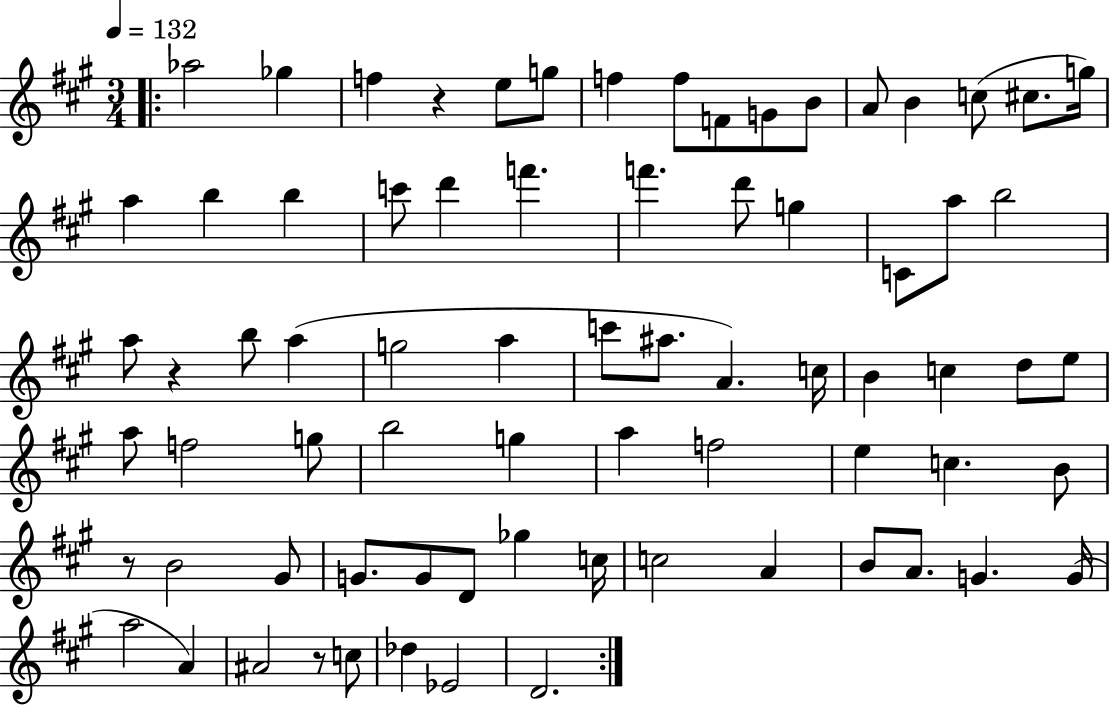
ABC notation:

X:1
T:
M:3/4
L:1/8
Q:1/4=132
K:A
|: _a4 _g2 | =f2 z2 e =g | =f2 =f =F =G B | A B2 (=c ^c3/2 =g/2) |
a2 b2 b2 | =c' d'2 =f'3 | =f'3 d' =g2 | =C a b4 |
a z2 b (a2 | =g4 a2 | =c' ^a3/2 =A3) =c/2 | B2 =c2 d e |
a =f4 =g | b4 =g2 | a2 =f4 | e2 =c3 B |
z B4 G | =G3/2 =G D _g2 =c/2 | =c4 A2 | B A3/2 =G3 (=G/2 |
a4 A2) | ^A4 z =c | _d2 _E4 | D6 :|